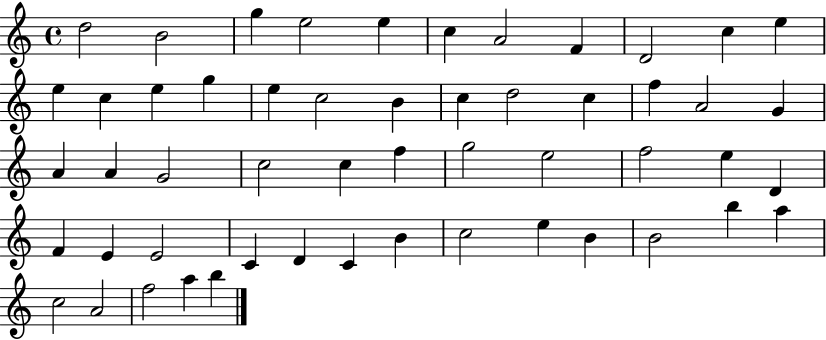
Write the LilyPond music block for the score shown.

{
  \clef treble
  \time 4/4
  \defaultTimeSignature
  \key c \major
  d''2 b'2 | g''4 e''2 e''4 | c''4 a'2 f'4 | d'2 c''4 e''4 | \break e''4 c''4 e''4 g''4 | e''4 c''2 b'4 | c''4 d''2 c''4 | f''4 a'2 g'4 | \break a'4 a'4 g'2 | c''2 c''4 f''4 | g''2 e''2 | f''2 e''4 d'4 | \break f'4 e'4 e'2 | c'4 d'4 c'4 b'4 | c''2 e''4 b'4 | b'2 b''4 a''4 | \break c''2 a'2 | f''2 a''4 b''4 | \bar "|."
}